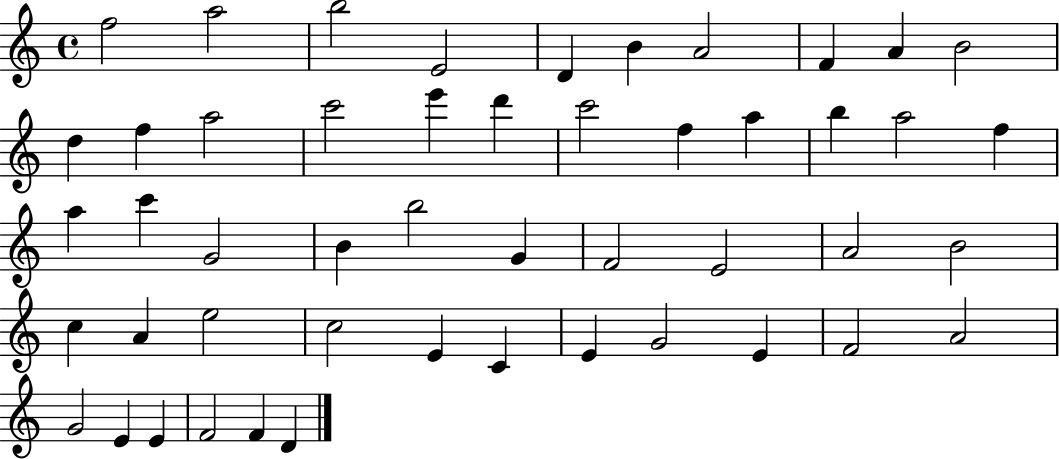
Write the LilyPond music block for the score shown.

{
  \clef treble
  \time 4/4
  \defaultTimeSignature
  \key c \major
  f''2 a''2 | b''2 e'2 | d'4 b'4 a'2 | f'4 a'4 b'2 | \break d''4 f''4 a''2 | c'''2 e'''4 d'''4 | c'''2 f''4 a''4 | b''4 a''2 f''4 | \break a''4 c'''4 g'2 | b'4 b''2 g'4 | f'2 e'2 | a'2 b'2 | \break c''4 a'4 e''2 | c''2 e'4 c'4 | e'4 g'2 e'4 | f'2 a'2 | \break g'2 e'4 e'4 | f'2 f'4 d'4 | \bar "|."
}